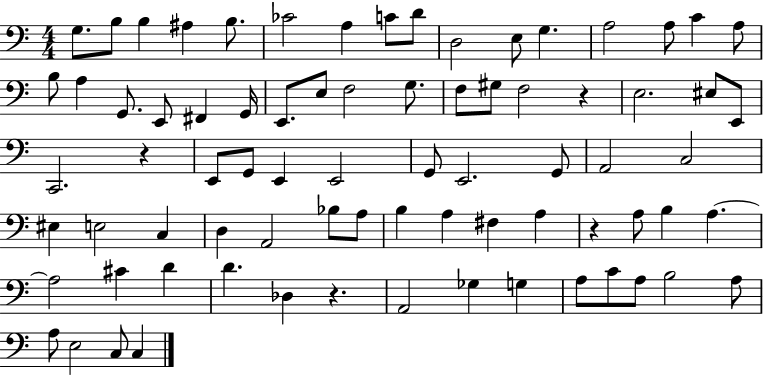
{
  \clef bass
  \numericTimeSignature
  \time 4/4
  \key c \major
  g8. b8 b4 ais4 b8. | ces'2 a4 c'8 d'8 | d2 e8 g4. | a2 a8 c'4 a8 | \break b8 a4 g,8. e,8 fis,4 g,16 | e,8. e8 f2 g8. | f8 gis8 f2 r4 | e2. eis8 e,8 | \break c,2. r4 | e,8 g,8 e,4 e,2 | g,8 e,2. g,8 | a,2 c2 | \break eis4 e2 c4 | d4 a,2 bes8 a8 | b4 a4 fis4 a4 | r4 a8 b4 a4.~ | \break a2 cis'4 d'4 | d'4. des4 r4. | a,2 ges4 g4 | a8 c'8 a8 b2 a8 | \break a8 e2 c8 c4 | \bar "|."
}